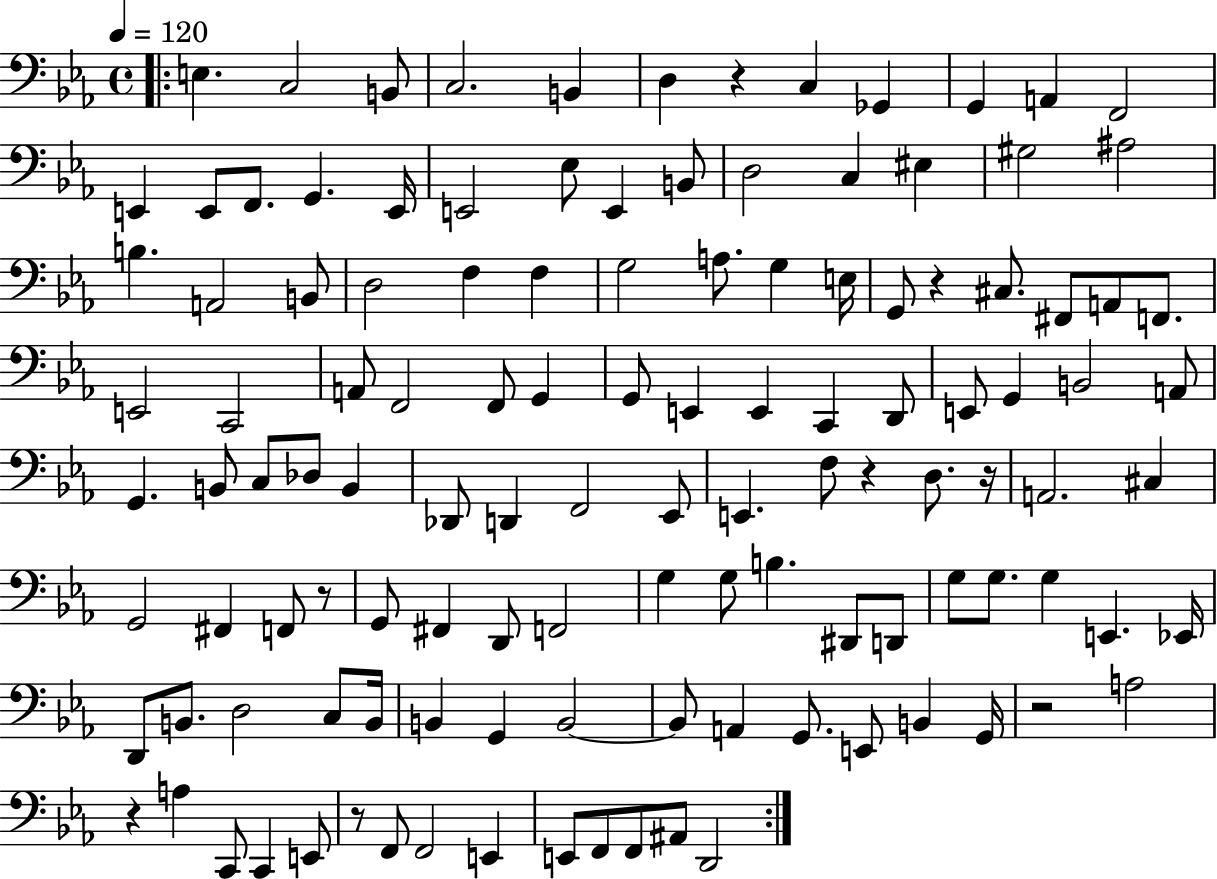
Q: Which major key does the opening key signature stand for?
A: Eb major